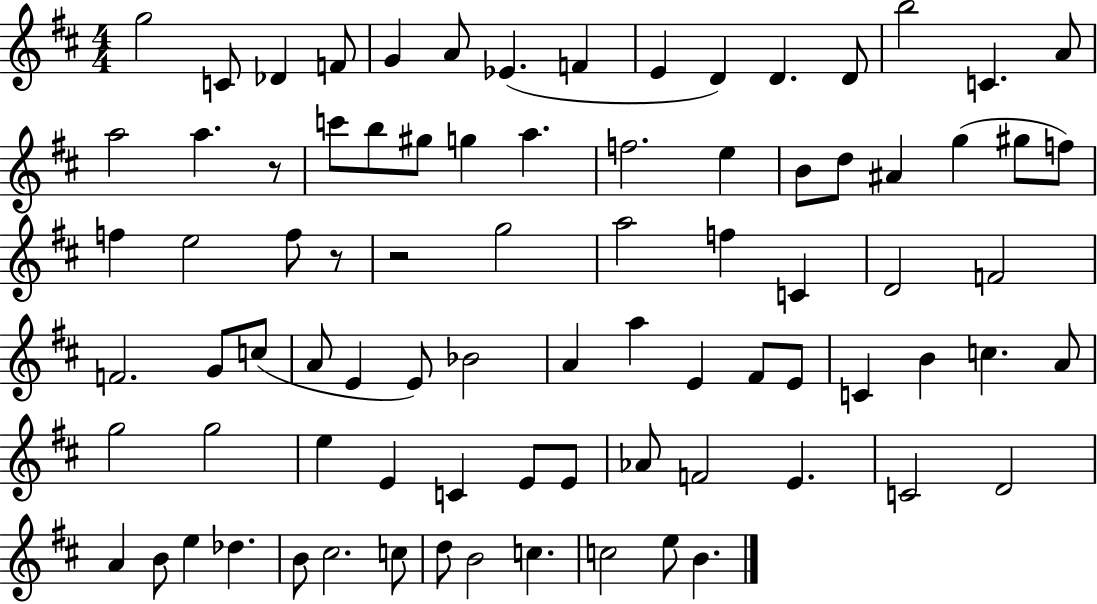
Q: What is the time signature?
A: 4/4